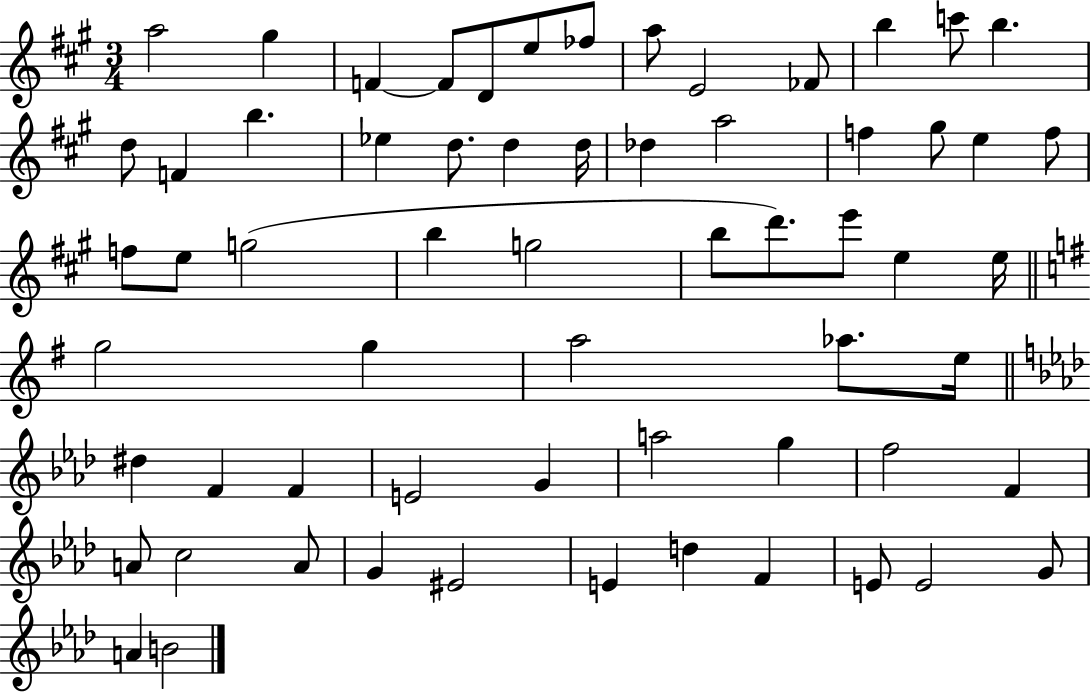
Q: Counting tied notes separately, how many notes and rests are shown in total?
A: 63